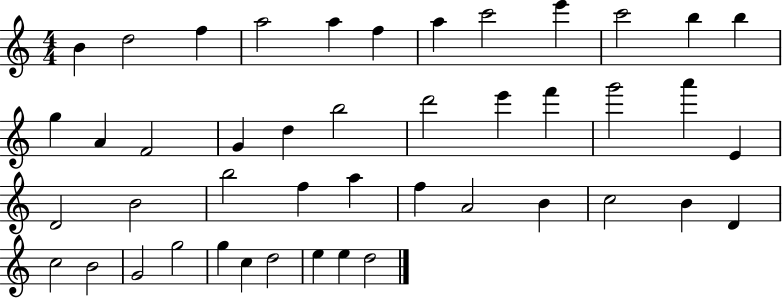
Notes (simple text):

B4/q D5/h F5/q A5/h A5/q F5/q A5/q C6/h E6/q C6/h B5/q B5/q G5/q A4/q F4/h G4/q D5/q B5/h D6/h E6/q F6/q G6/h A6/q E4/q D4/h B4/h B5/h F5/q A5/q F5/q A4/h B4/q C5/h B4/q D4/q C5/h B4/h G4/h G5/h G5/q C5/q D5/h E5/q E5/q D5/h